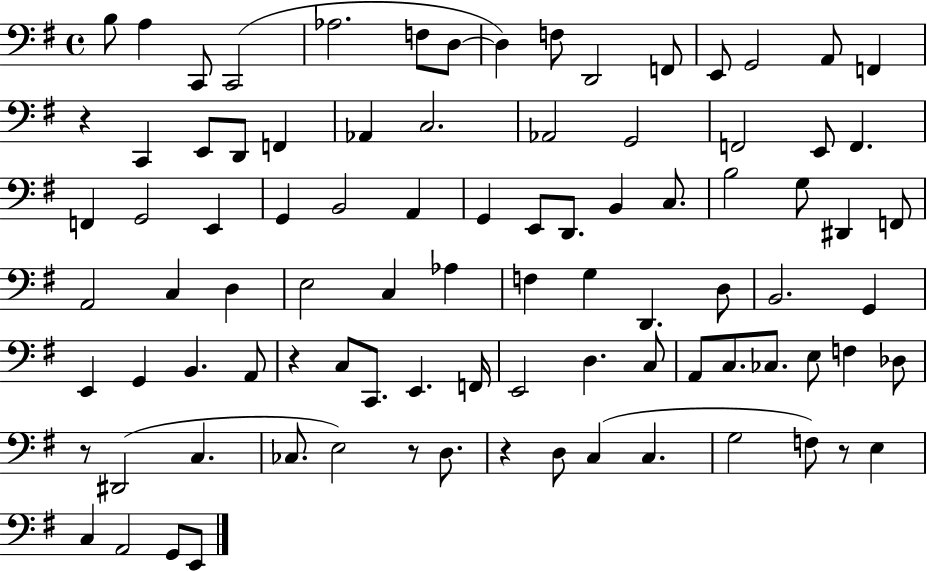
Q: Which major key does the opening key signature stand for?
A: G major